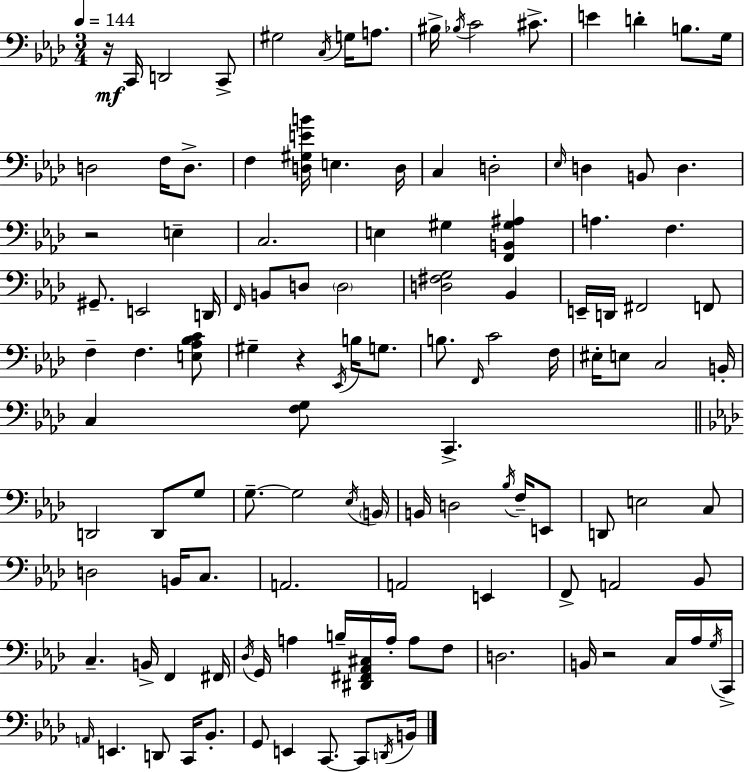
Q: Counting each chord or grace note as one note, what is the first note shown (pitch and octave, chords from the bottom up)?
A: C2